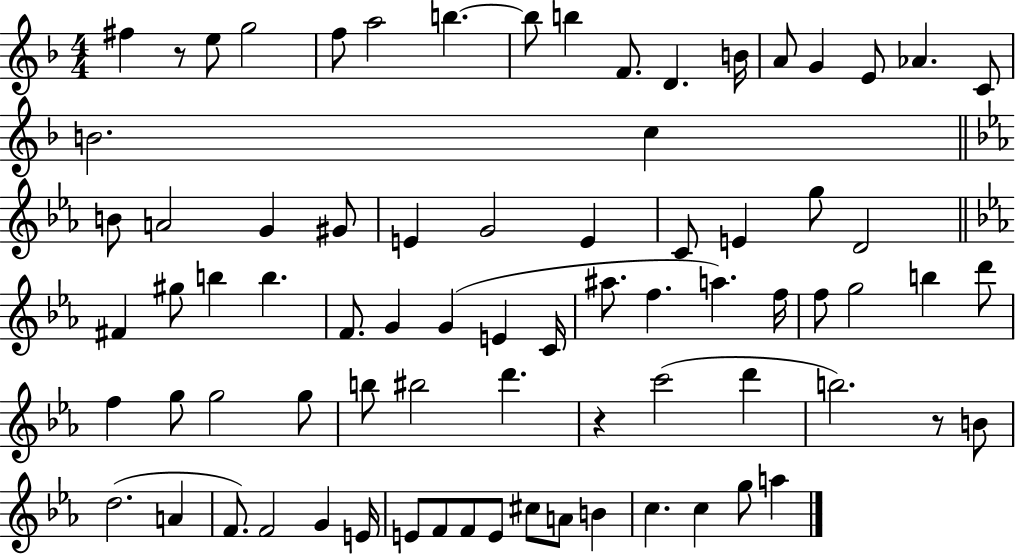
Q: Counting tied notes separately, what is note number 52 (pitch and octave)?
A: B#5